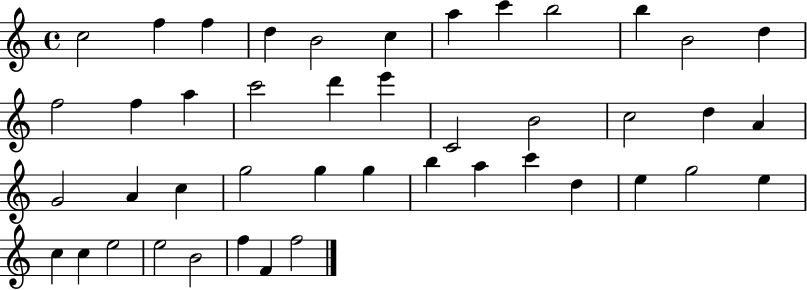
X:1
T:
M:C
L:1/8
K:C
c4 f2 f2 | d2 B4 c2 | a2 c'2 b4 | b2 B4 d2 |
f4 f2 a2 | c'4 d'2 e'2 | C4 B4 | c4 d2 A2 |
G4 A2 c2 | g4 g2 g2 | b2 a2 c'2 d2 | e2 g4 e2 |
c2 c2 e4 | e4 B4 | f2 F2 f4 |]